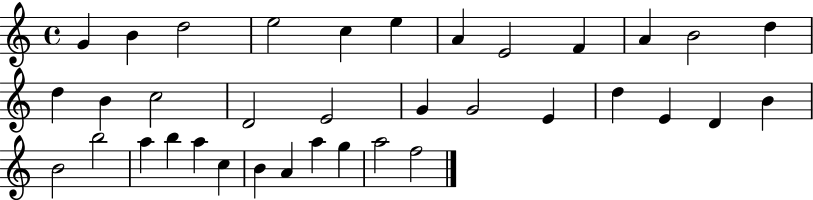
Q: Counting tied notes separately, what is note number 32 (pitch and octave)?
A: A4